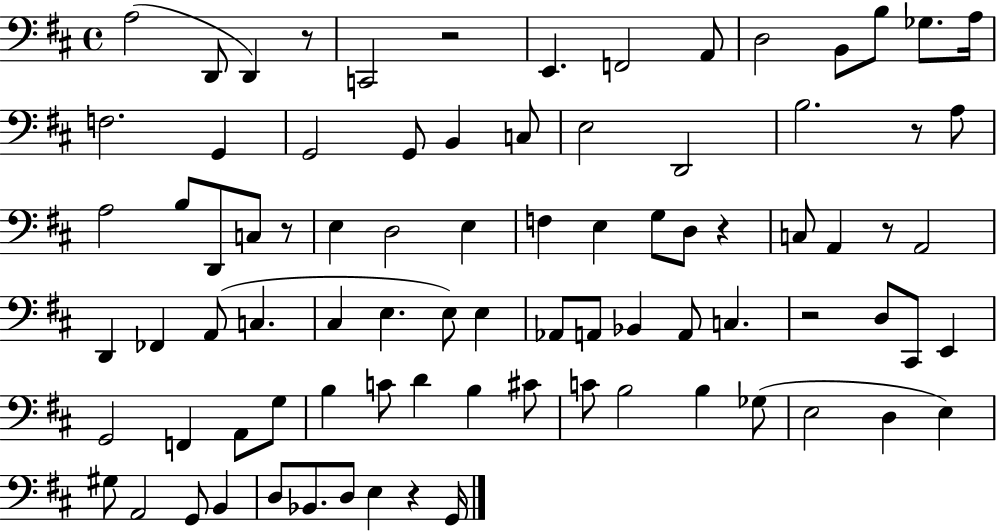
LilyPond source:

{
  \clef bass
  \time 4/4
  \defaultTimeSignature
  \key d \major
  a2( d,8 d,4) r8 | c,2 r2 | e,4. f,2 a,8 | d2 b,8 b8 ges8. a16 | \break f2. g,4 | g,2 g,8 b,4 c8 | e2 d,2 | b2. r8 a8 | \break a2 b8 d,8 c8 r8 | e4 d2 e4 | f4 e4 g8 d8 r4 | c8 a,4 r8 a,2 | \break d,4 fes,4 a,8( c4. | cis4 e4. e8) e4 | aes,8 a,8 bes,4 a,8 c4. | r2 d8 cis,8 e,4 | \break g,2 f,4 a,8 g8 | b4 c'8 d'4 b4 cis'8 | c'8 b2 b4 ges8( | e2 d4 e4) | \break gis8 a,2 g,8 b,4 | d8 bes,8. d8 e4 r4 g,16 | \bar "|."
}